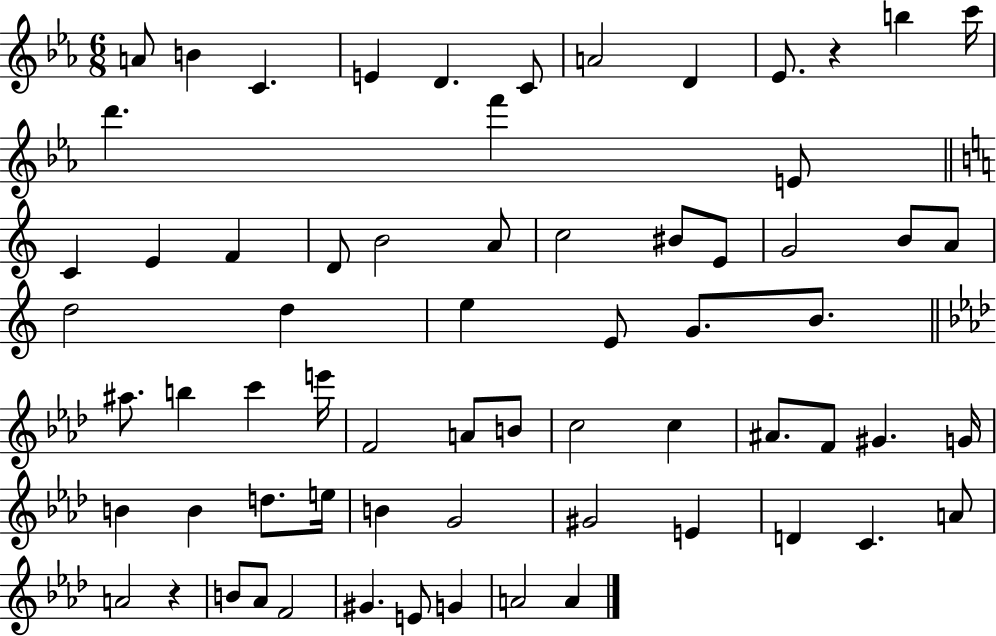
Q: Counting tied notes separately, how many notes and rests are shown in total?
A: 67